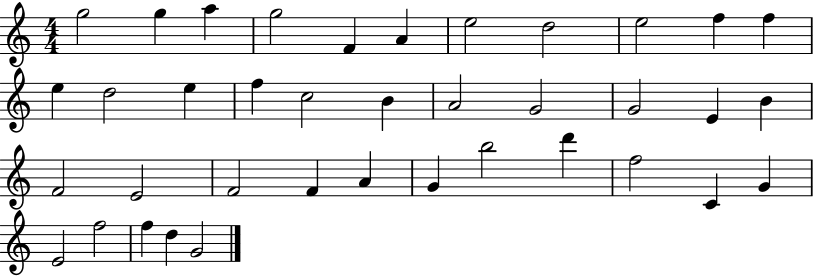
G5/h G5/q A5/q G5/h F4/q A4/q E5/h D5/h E5/h F5/q F5/q E5/q D5/h E5/q F5/q C5/h B4/q A4/h G4/h G4/h E4/q B4/q F4/h E4/h F4/h F4/q A4/q G4/q B5/h D6/q F5/h C4/q G4/q E4/h F5/h F5/q D5/q G4/h